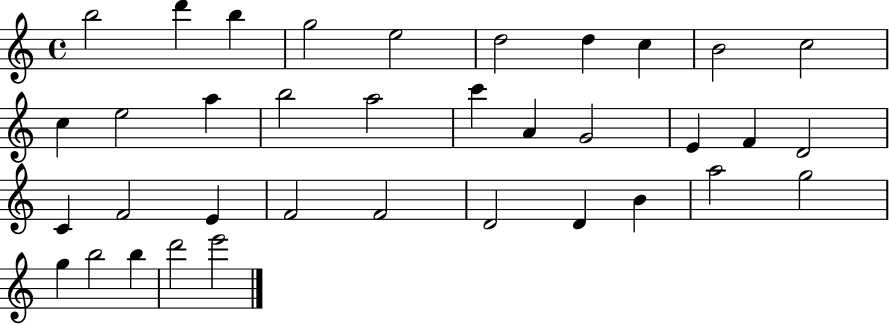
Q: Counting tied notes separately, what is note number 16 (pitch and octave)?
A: C6